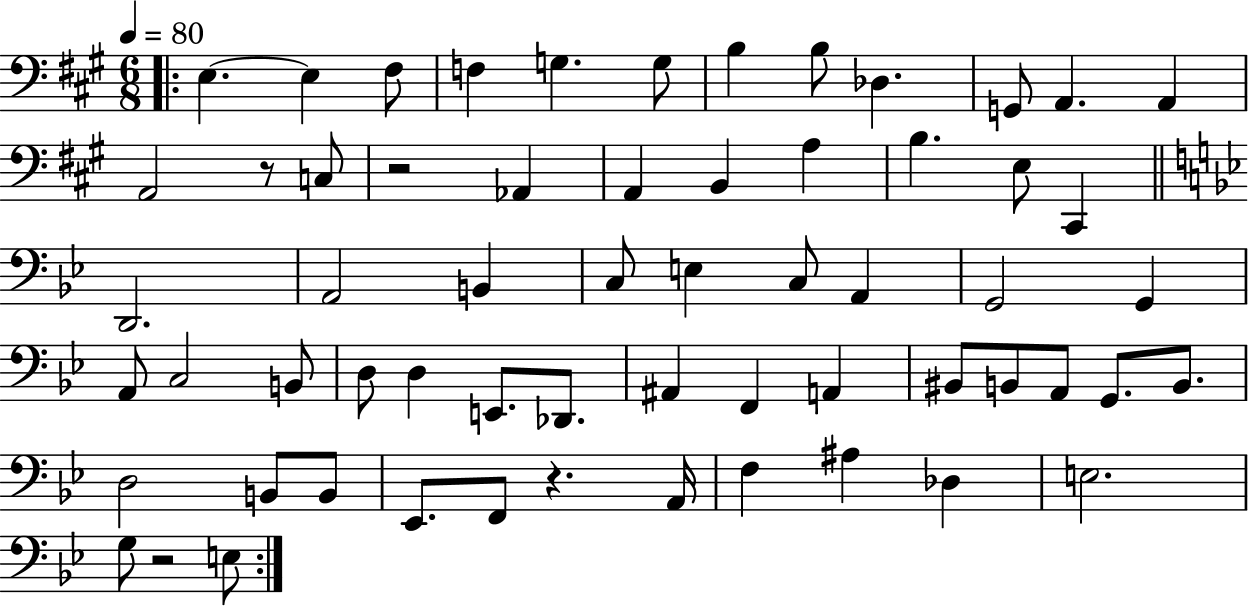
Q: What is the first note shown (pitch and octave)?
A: E3